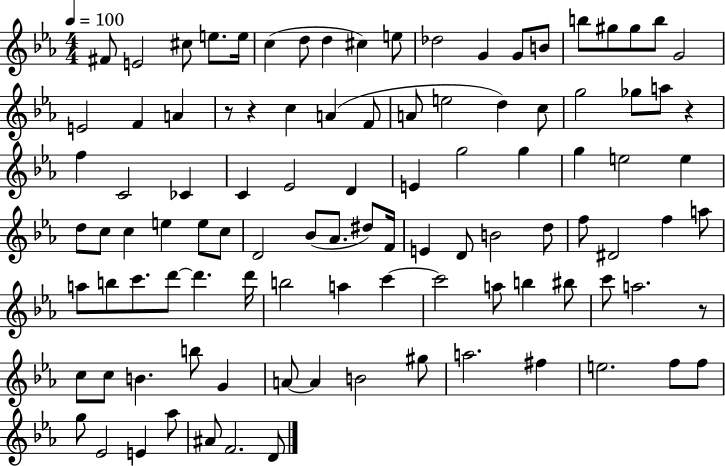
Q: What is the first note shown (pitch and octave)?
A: F#4